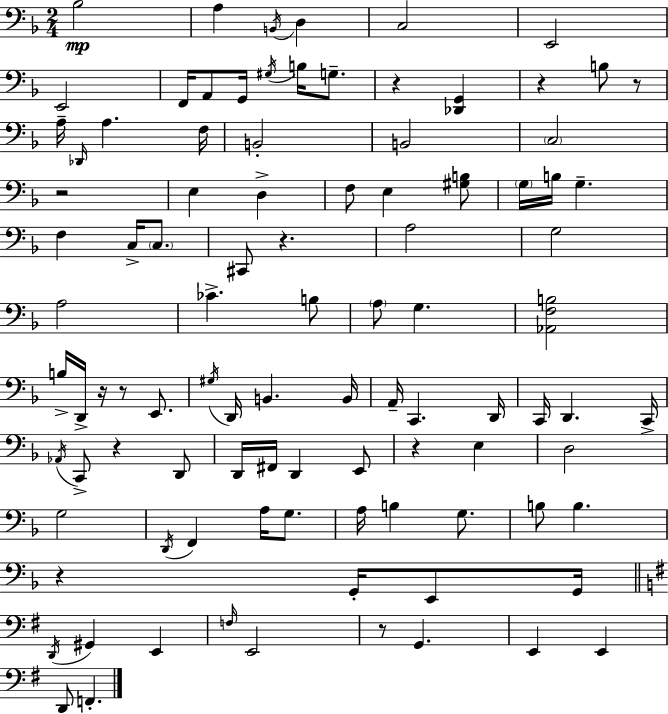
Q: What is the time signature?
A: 2/4